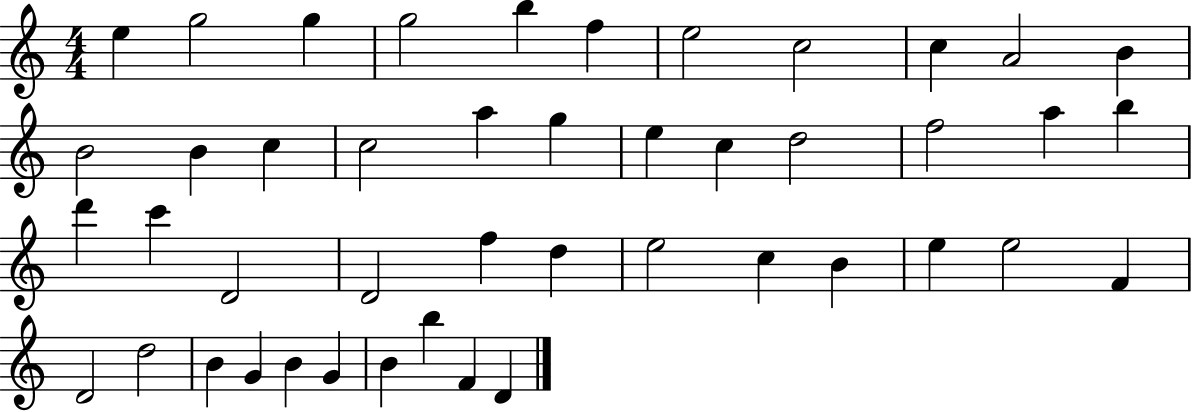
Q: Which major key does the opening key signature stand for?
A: C major